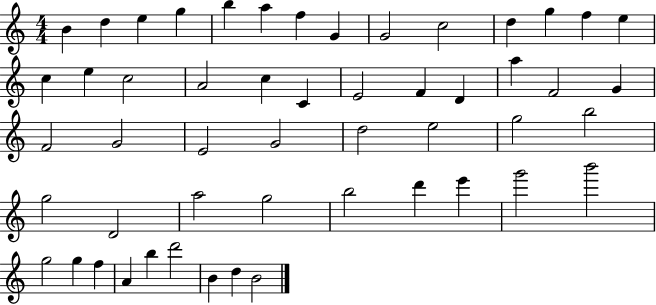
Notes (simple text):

B4/q D5/q E5/q G5/q B5/q A5/q F5/q G4/q G4/h C5/h D5/q G5/q F5/q E5/q C5/q E5/q C5/h A4/h C5/q C4/q E4/h F4/q D4/q A5/q F4/h G4/q F4/h G4/h E4/h G4/h D5/h E5/h G5/h B5/h G5/h D4/h A5/h G5/h B5/h D6/q E6/q G6/h B6/h G5/h G5/q F5/q A4/q B5/q D6/h B4/q D5/q B4/h